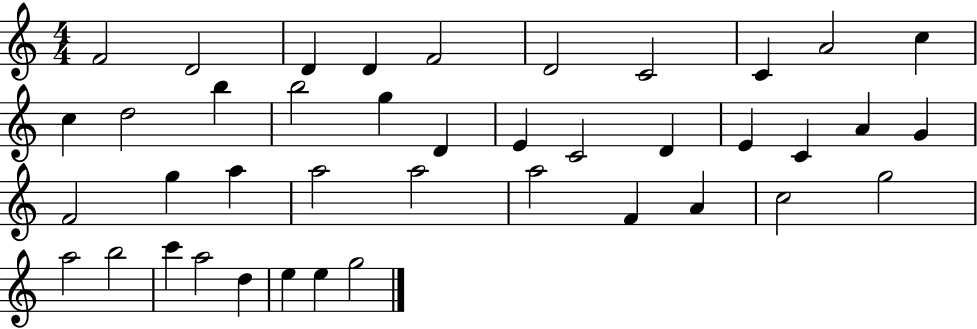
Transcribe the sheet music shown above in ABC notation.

X:1
T:
M:4/4
L:1/8
K:C
F4 D4 | D2 D2 F4 | D4 C4 | C2 A4 c2 |
c2 d4 b2 | b4 g2 D2 | E2 C4 D2 | E2 C2 A2 G2 |
F4 g2 a2 | a4 a4 | a4 F2 A2 | c4 g4 |
a4 b4 | c'2 a4 d2 | e2 e2 g4 |]